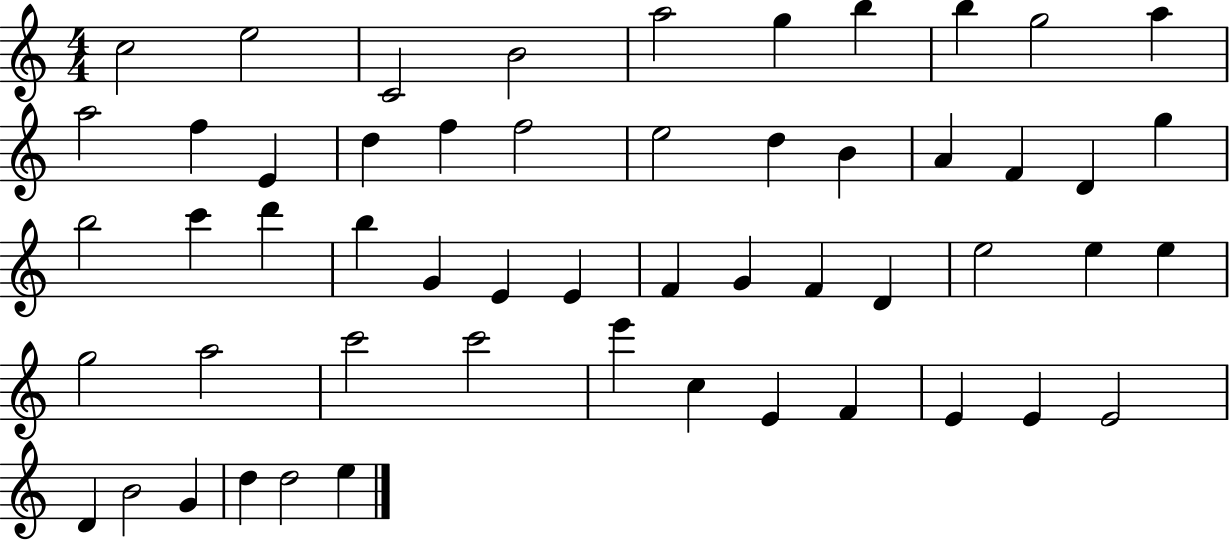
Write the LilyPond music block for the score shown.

{
  \clef treble
  \numericTimeSignature
  \time 4/4
  \key c \major
  c''2 e''2 | c'2 b'2 | a''2 g''4 b''4 | b''4 g''2 a''4 | \break a''2 f''4 e'4 | d''4 f''4 f''2 | e''2 d''4 b'4 | a'4 f'4 d'4 g''4 | \break b''2 c'''4 d'''4 | b''4 g'4 e'4 e'4 | f'4 g'4 f'4 d'4 | e''2 e''4 e''4 | \break g''2 a''2 | c'''2 c'''2 | e'''4 c''4 e'4 f'4 | e'4 e'4 e'2 | \break d'4 b'2 g'4 | d''4 d''2 e''4 | \bar "|."
}